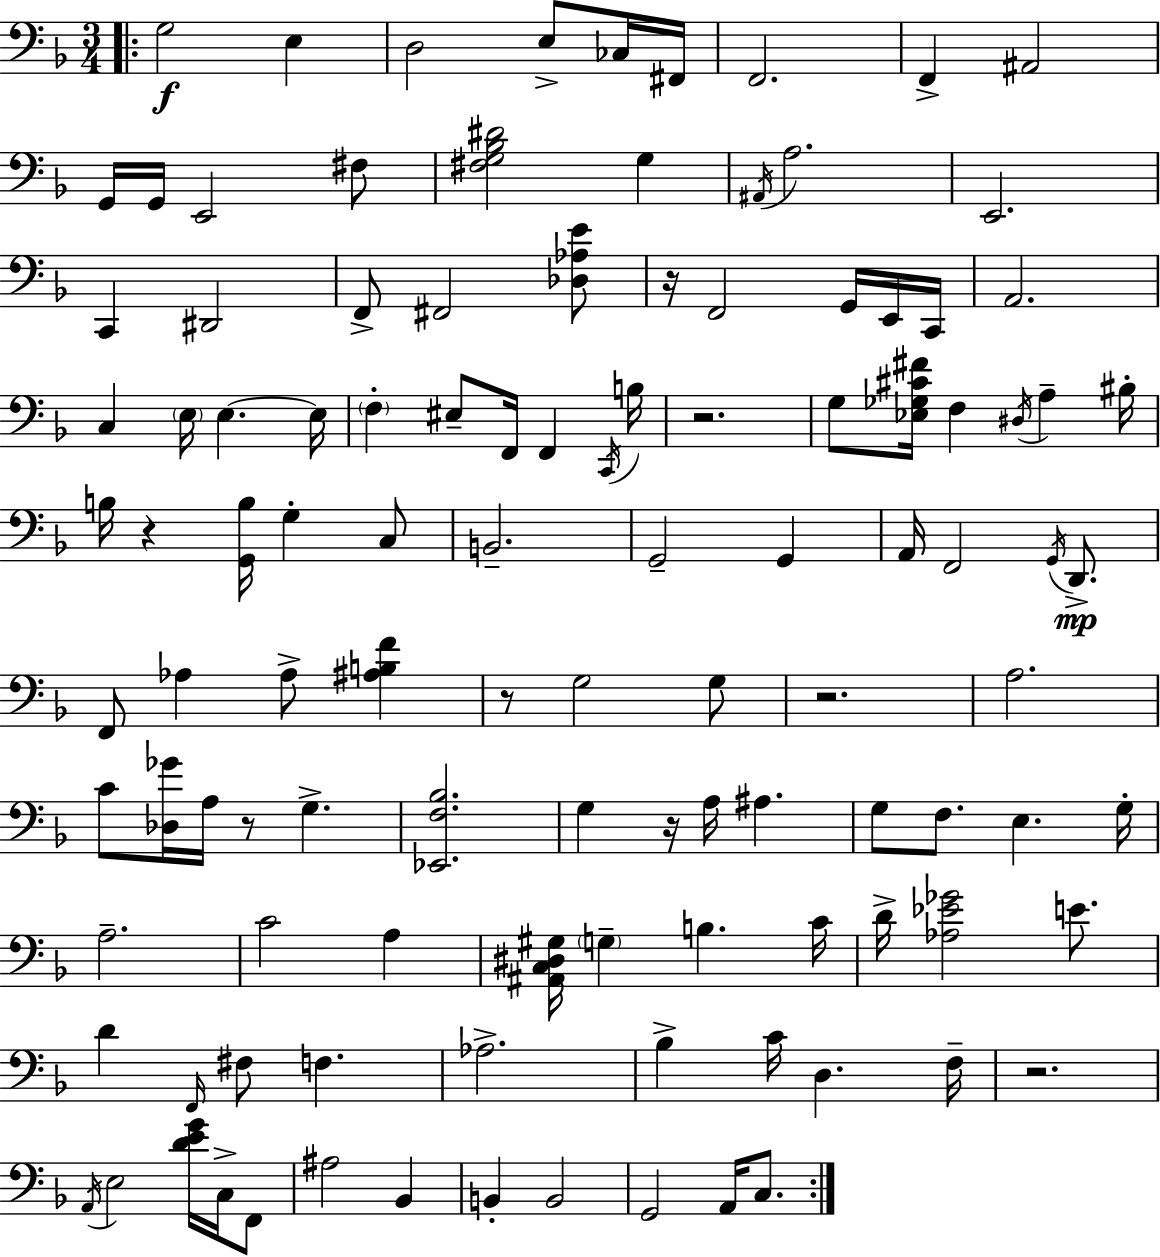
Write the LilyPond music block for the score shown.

{
  \clef bass
  \numericTimeSignature
  \time 3/4
  \key f \major
  \repeat volta 2 { \bar ".|:" g2\f e4 | d2 e8-> ces16 fis,16 | f,2. | f,4-> ais,2 | \break g,16 g,16 e,2 fis8 | <fis g bes dis'>2 g4 | \acciaccatura { ais,16 } a2. | e,2. | \break c,4 dis,2 | f,8-> fis,2 <des aes e'>8 | r16 f,2 g,16 e,16 c,16 | a,2. | \break c4 \parenthesize e16 e4.~ e16 | \parenthesize f4-. eis8-- f,16 f,4 \acciaccatura { c,16 } b16 | r2. | g8 <ees ges cis' fis'>16 f4 \acciaccatura { dis16 } a4-- bis16-. | \break b16 r4 <g, b>16 g4-. c8 | b,2.-- | g,2-- g,4 | a,16 f,2 \acciaccatura { g,16 }\mp d,8.-> | \break f,8 aes4 aes8-> <ais b f'>4 | r8 g2 g8 | r2. | a2. | \break c'8 <des ges'>16 a16 r8 g4.-> | <ees, f bes>2. | g4 r16 a16 ais4. | g8 f8. e4. g16-. | \break a2.-- | c'2 a4 | <ais, c dis gis>16 \parenthesize g4-- b4. c'16 | d'16-> <aes ees' ges'>2 e'8. | \break d'4 \grace { f,16 } fis8 f4. | aes2.-> | bes4-> c'16 d4. f16-- | r2. | \break \acciaccatura { a,16 } e2 <d' e' g'>16 c16-> f,8 | ais2 bes,4 | b,4-. b,2 | g,2 a,16 c8. | \break }
}